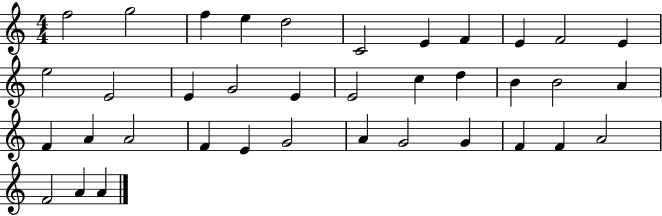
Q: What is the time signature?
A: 4/4